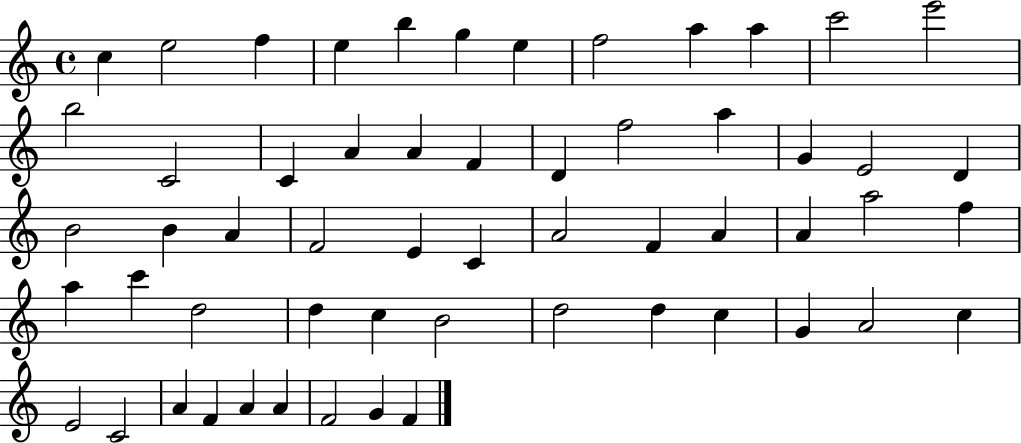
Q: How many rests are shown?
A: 0